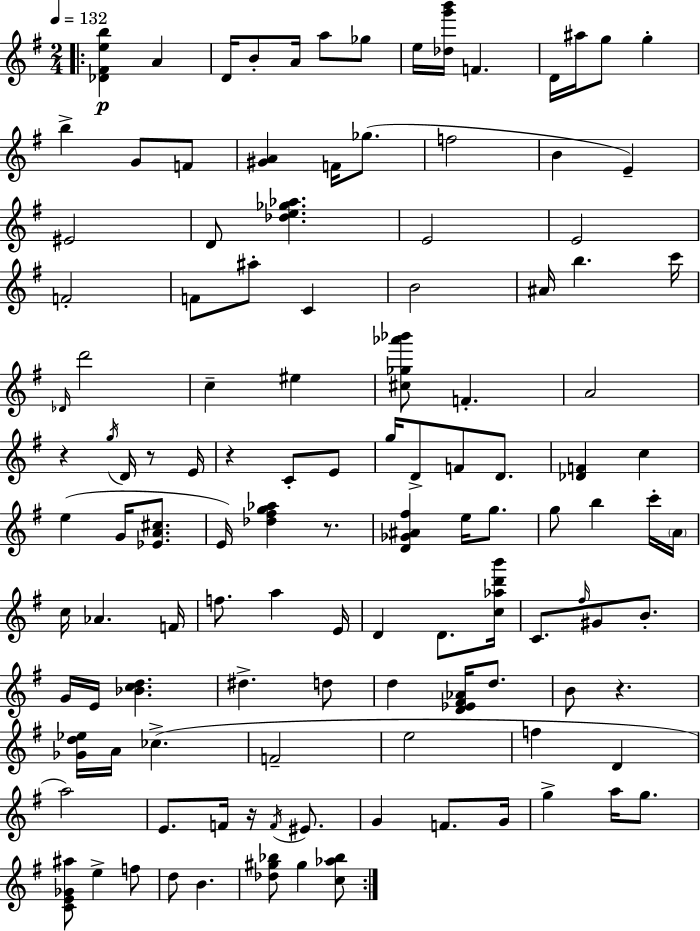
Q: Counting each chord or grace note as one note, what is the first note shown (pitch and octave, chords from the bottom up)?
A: [Db4,F#4,E5,B5]